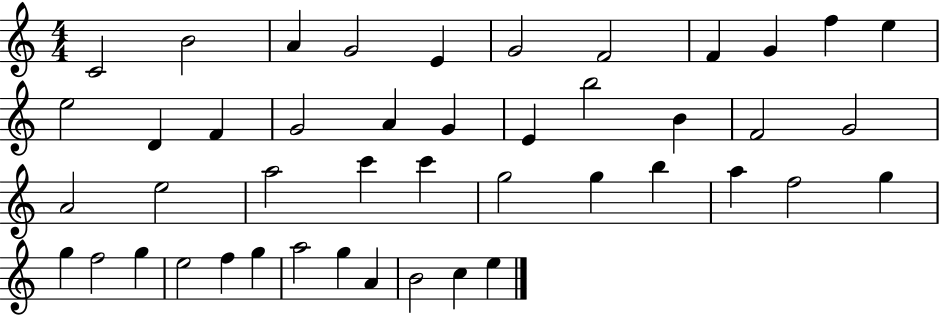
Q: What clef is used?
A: treble